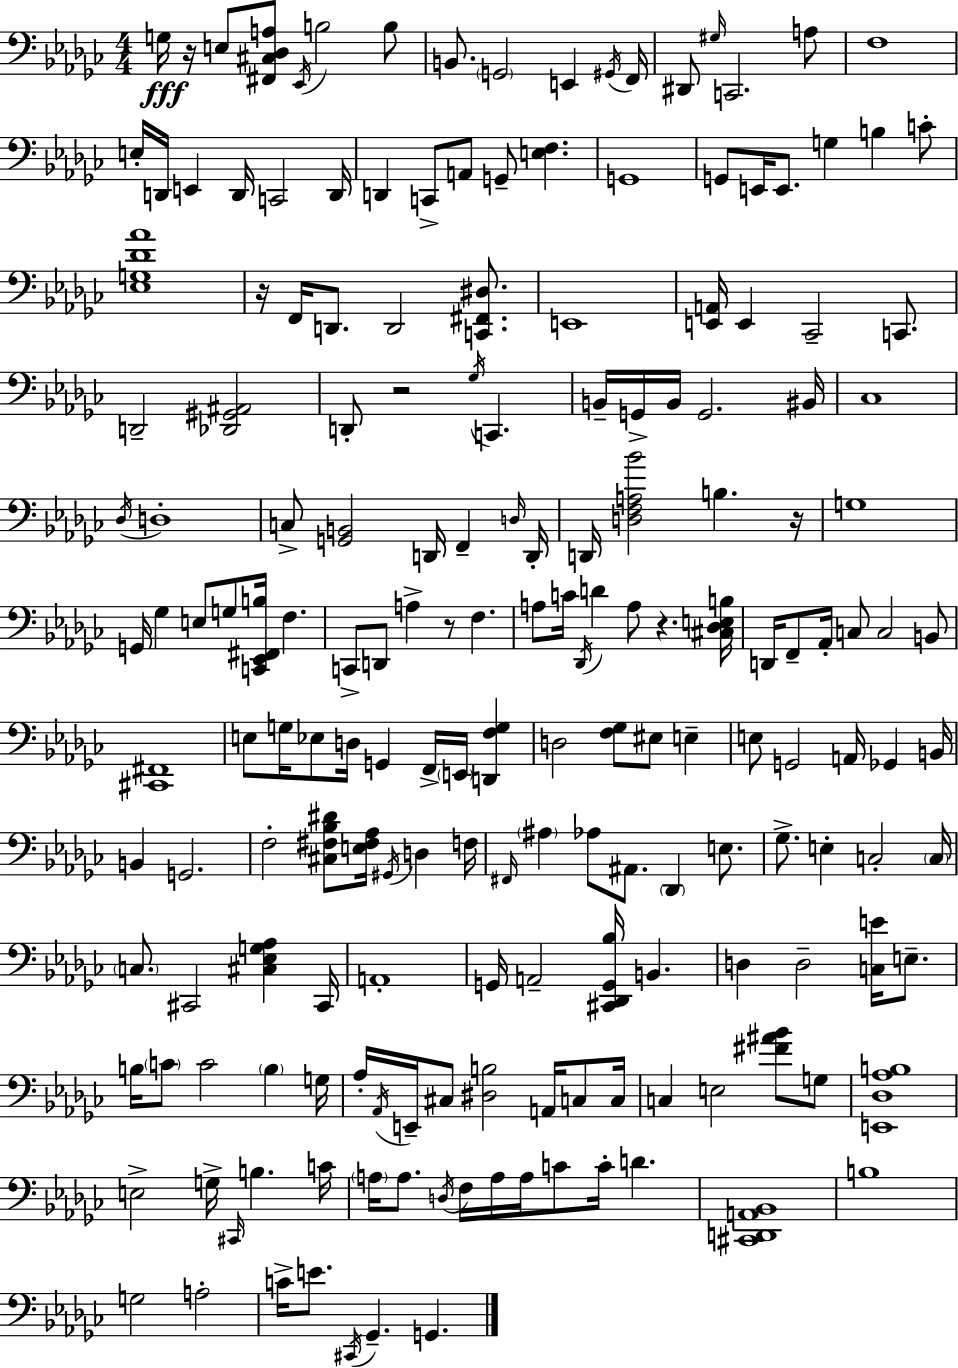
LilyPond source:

{
  \clef bass
  \numericTimeSignature
  \time 4/4
  \key ees \minor
  g16\fff r16 e8 <fis, cis des a>8 \acciaccatura { ees,16 } b2 b8 | b,8. \parenthesize g,2 e,4 \acciaccatura { gis,16 } f,16 | dis,8 \grace { gis16 } c,2. a8 | f1 | \break e16-. d,16 e,4 d,16 c,2 d,16 | d,4 c,8-> a,8 g,8-- <e f>4. | g,1 | g,8 e,16 e,8. g4 b4 c'8-. | \break <ees g des' aes'>1 | r16 f,16 d,8. d,2 <c, fis, dis>8. | e,1 | <e, a,>16 e,4 ces,2-- c,8. | \break d,2-- <des, gis, ais,>2 | d,8-. r2 \acciaccatura { ges16 } c,4. | b,16-- g,16-> b,16 g,2. bis,16 | ces1 | \break \acciaccatura { des16 } d1-. | c8-> <g, b,>2 d,16 f,4-- \grace { d16 } d,16-. | d,16 <d f a bes'>2 b4. r16 | g1 | \break g,16 ges4 e8 g8 <c, ees, fis, b>16 f4. | c,8-> d,8 a4-> r8 f4. | a8 c'16 \acciaccatura { des,16 } d'4 a8 r4. <cis des e b>16 | d,16 f,8-- aes,16-. c8 c2 b,8 | \break <cis, fis,>1 | e8 g16 ees8 d16 g,4 f,16-> \parenthesize e,16 <d, f g>4 | d2 <f ges>8 eis8 e4-- | e8 g,2 a,16 ges,4 b,16 | \break b,4 g,2. | f2-. <cis fis bes dis'>8 <e fis aes>16 \acciaccatura { gis,16 } d4 f16 | \grace { fis,16 } \parenthesize ais4 aes8 ais,8. \parenthesize des,4 e8. | ges8.-> e4-. c2-. \parenthesize c16 | \break \parenthesize c8. cis,2 <cis ees g aes>4 cis,16 | a,1-. | g,16 a,2-- <cis, des, g, bes>16 b,4. | d4 d2-- <c e'>16 e8.-- | \break b16 \parenthesize c'8 c'2 \parenthesize b4 g16 | aes16-. \acciaccatura { aes,16 } e,16-- cis8 <dis b>2 a,16 c8 c16 | c4 e2 <fis' ais' bes'>8 g8 | <e, des aes b>1 | \break e2-> g16-> \grace { cis,16 } b4. c'16 | \parenthesize a16 a8. \acciaccatura { d16 } f16 a16 a16 c'8 c'16-. d'4. | <cis, d, a, bes,>1 | b1 | \break g2 a2-. | c'16-> e'8. \acciaccatura { cis,16 } ges,4.-- g,4. | \bar "|."
}